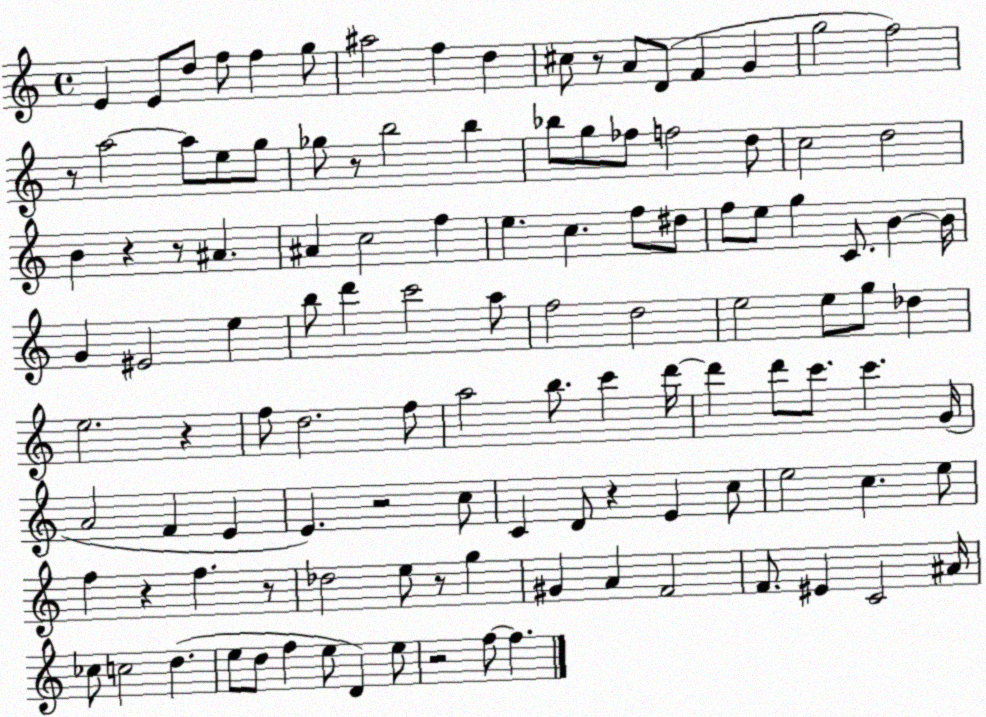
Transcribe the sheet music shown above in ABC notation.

X:1
T:
M:C
L:1/8
K:C
E2 E d f f2 g | ^a4 f2 d2 | ^c z A (D F2 G2 | g4 f4) |
z a4- a e g | _g z b4 b2 | _b g _f =f4 d | c4 d4 |
B2 z2 z ^A3 | ^A2 c4 f2 | e3 c3 f ^d | f e g2 C3/2 B2- B/2 |
G2 ^E4 =e2 | b d'2 c'4 a | f4 d4 | e4 e g _d2 |
e6 z2 | f d6 f | a4 b3/2 c'2 d'/2- | d'2 d' c'3/2 c'3 (G/2 |
A4 F2 E2 | E3) z4 c | C2 D z2 E2 c | e4 c3 e |
f2 z2 f3 z | _d4 e z g2 | ^G2 A2 F4 | F3/2 ^E2 C4 ^A/2 |
_c =c4 (d3 | e d f2 e D2) e | z4 f- f3 |]